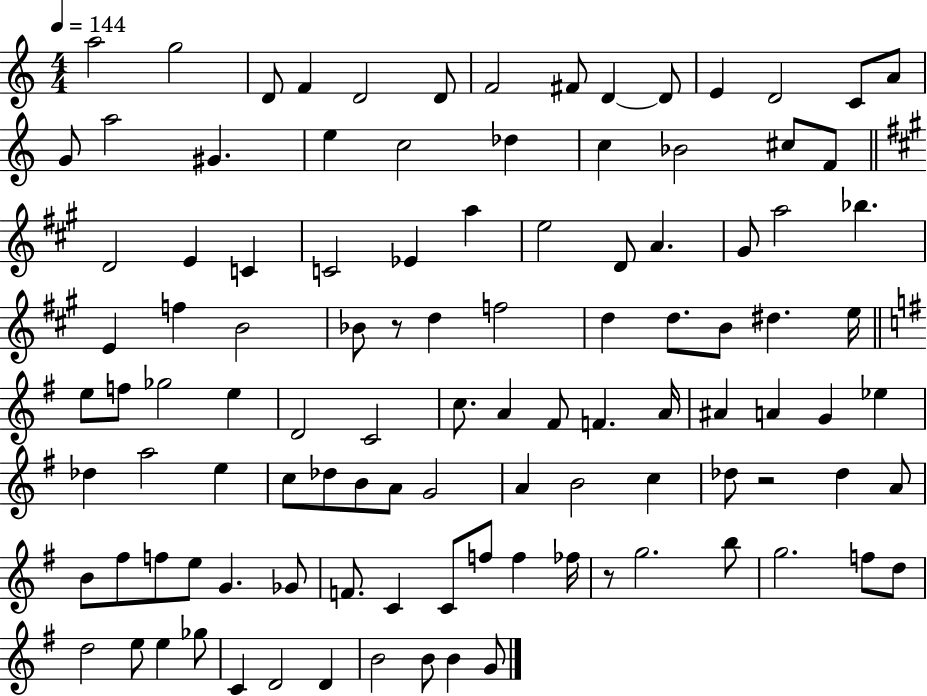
{
  \clef treble
  \numericTimeSignature
  \time 4/4
  \key c \major
  \tempo 4 = 144
  a''2 g''2 | d'8 f'4 d'2 d'8 | f'2 fis'8 d'4~ d'8 | e'4 d'2 c'8 a'8 | \break g'8 a''2 gis'4. | e''4 c''2 des''4 | c''4 bes'2 cis''8 f'8 | \bar "||" \break \key a \major d'2 e'4 c'4 | c'2 ees'4 a''4 | e''2 d'8 a'4. | gis'8 a''2 bes''4. | \break e'4 f''4 b'2 | bes'8 r8 d''4 f''2 | d''4 d''8. b'8 dis''4. e''16 | \bar "||" \break \key g \major e''8 f''8 ges''2 e''4 | d'2 c'2 | c''8. a'4 fis'8 f'4. a'16 | ais'4 a'4 g'4 ees''4 | \break des''4 a''2 e''4 | c''8 des''8 b'8 a'8 g'2 | a'4 b'2 c''4 | des''8 r2 des''4 a'8 | \break b'8 fis''8 f''8 e''8 g'4. ges'8 | f'8. c'4 c'8 f''8 f''4 fes''16 | r8 g''2. b''8 | g''2. f''8 d''8 | \break d''2 e''8 e''4 ges''8 | c'4 d'2 d'4 | b'2 b'8 b'4 g'8 | \bar "|."
}